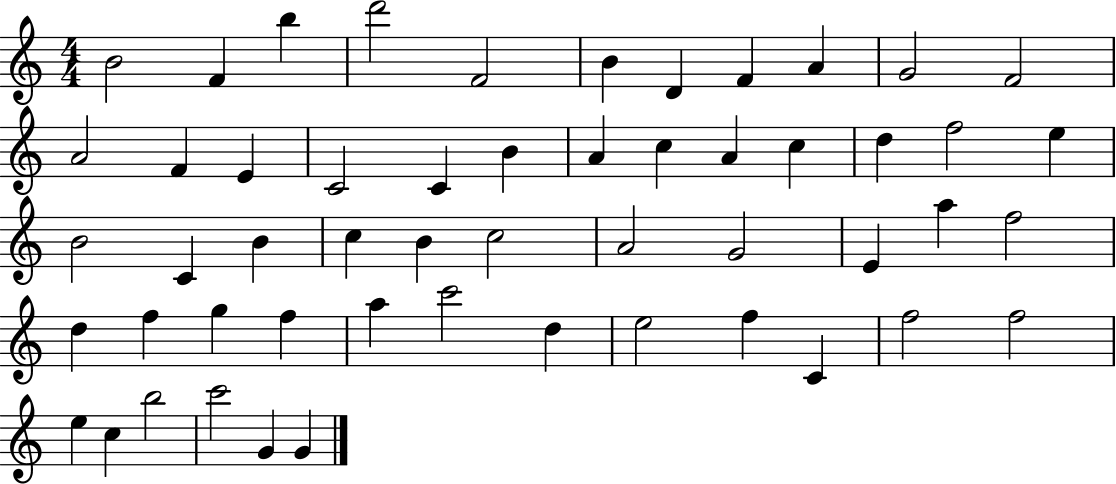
B4/h F4/q B5/q D6/h F4/h B4/q D4/q F4/q A4/q G4/h F4/h A4/h F4/q E4/q C4/h C4/q B4/q A4/q C5/q A4/q C5/q D5/q F5/h E5/q B4/h C4/q B4/q C5/q B4/q C5/h A4/h G4/h E4/q A5/q F5/h D5/q F5/q G5/q F5/q A5/q C6/h D5/q E5/h F5/q C4/q F5/h F5/h E5/q C5/q B5/h C6/h G4/q G4/q